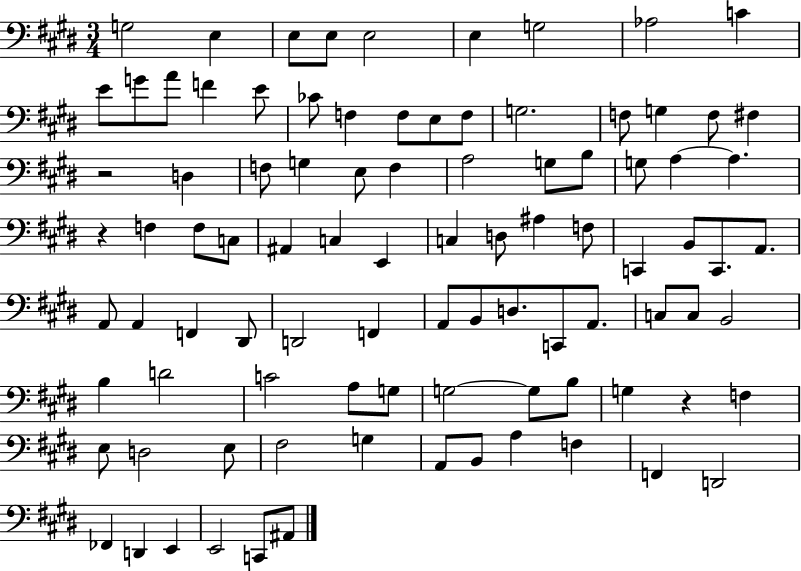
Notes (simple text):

G3/h E3/q E3/e E3/e E3/h E3/q G3/h Ab3/h C4/q E4/e G4/e A4/e F4/q E4/e Cb4/e F3/q F3/e E3/e F3/e G3/h. F3/e G3/q F3/e F#3/q R/h D3/q F3/e G3/q E3/e F3/q A3/h G3/e B3/e G3/e A3/q A3/q. R/q F3/q F3/e C3/e A#2/q C3/q E2/q C3/q D3/e A#3/q F3/e C2/q B2/e C2/e. A2/e. A2/e A2/q F2/q D#2/e D2/h F2/q A2/e B2/e D3/e. C2/e A2/e. C3/e C3/e B2/h B3/q D4/h C4/h A3/e G3/e G3/h G3/e B3/e G3/q R/q F3/q E3/e D3/h E3/e F#3/h G3/q A2/e B2/e A3/q F3/q F2/q D2/h Fb2/q D2/q E2/q E2/h C2/e A#2/e